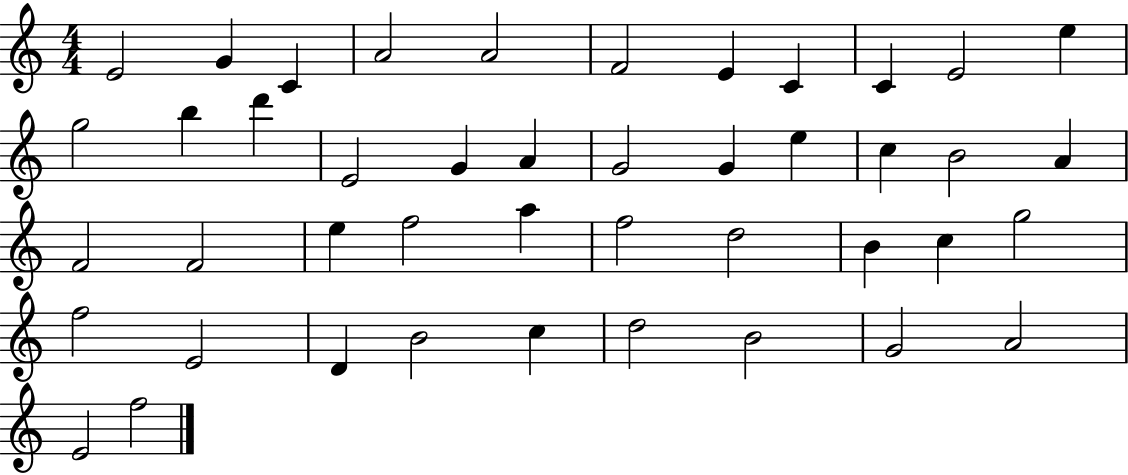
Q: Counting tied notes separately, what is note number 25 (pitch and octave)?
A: F4